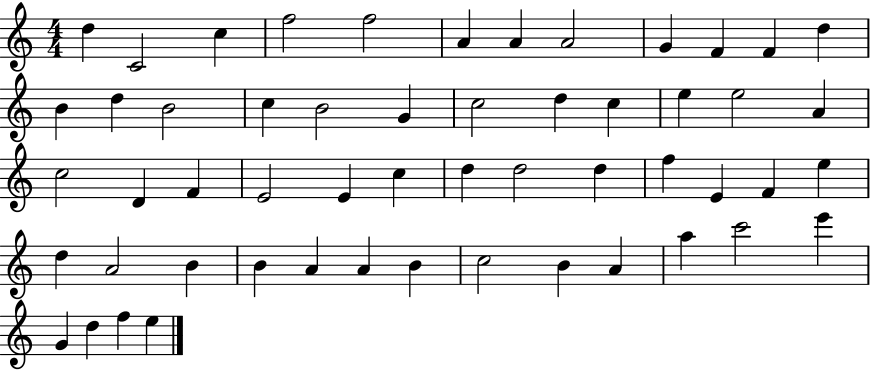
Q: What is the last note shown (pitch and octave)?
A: E5